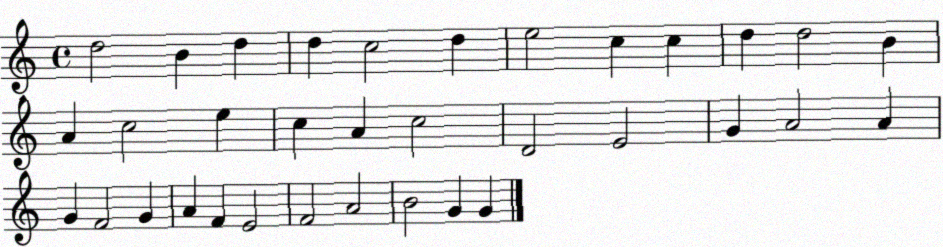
X:1
T:
M:C
L:1/8
K:C
d4 B2 d2 | d2 c4 d2 | e4 c2 c2 | d2 d4 B2 |
A2 c4 e2 | c2 A2 c4 | D4 E4 | G2 A4 A2 |
G2 F4 G2 | A2 F2 E4 | F4 A4 | B4 G2 G2 |]